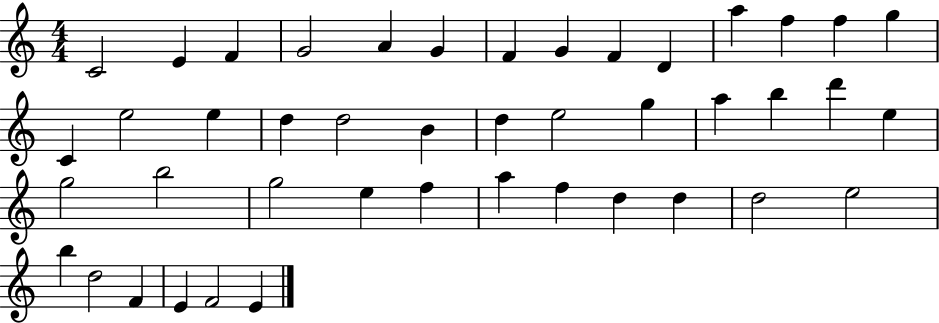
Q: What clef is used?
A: treble